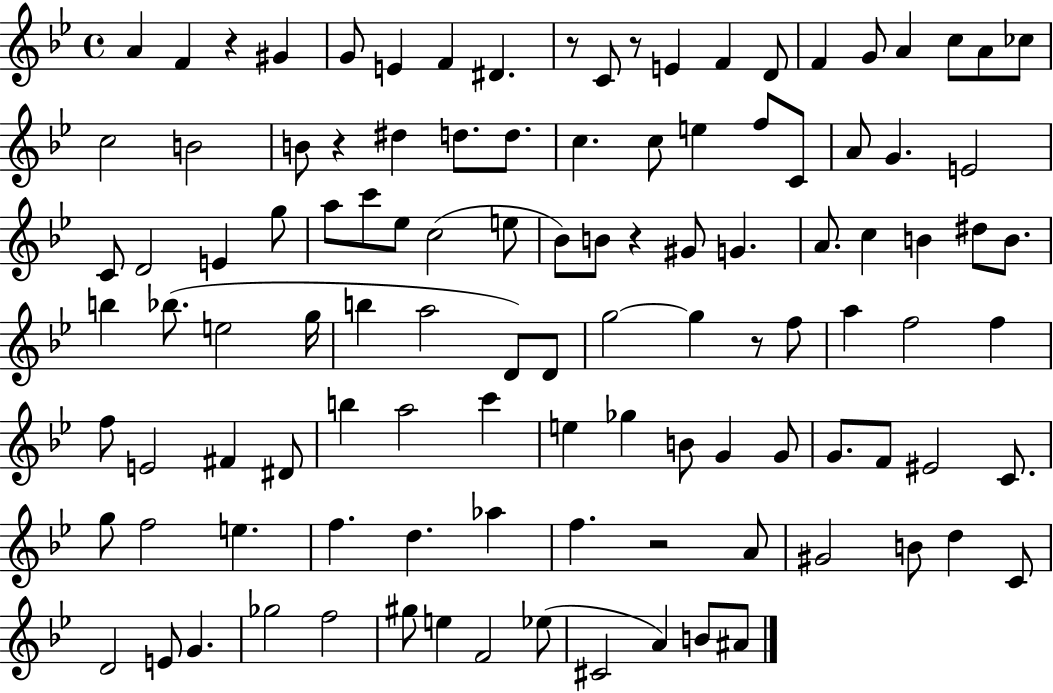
X:1
T:
M:C
L:1/8
K:Bb
A2 F2 z2 ^G2 | G =E2 F2 ^D3 | z C z =E2 F2 D | F2 G A2 c A _c |
c4 =B4 | =B z2 ^d2 =d3/2 =d3/2 | c3 c =e2 f C | A G3 =E4 |
C D4 =E2 g | a c' e (c4 =e | B) =B z2 ^G =G3 | A3/2 c2 =B2 ^d =B3/2 |
=b2 (_b3/2 =e4 g/2 | =b2 a4 D) D | g4- g2 z f | a2 f4 f2 |
f =E4 ^F2 ^D | =b2 a4 c'2 | =e2 _g2 =B =G2 =G | G3/2 F ^E4 C3/2 |
g f4 =e3 | f3 d3 _a2 | f3 z4 A | ^G4 =B d2 C |
D4 =E G3 | _g4 f4 | ^g =e2 F4 (_e | ^C4 A2) =B ^A |]